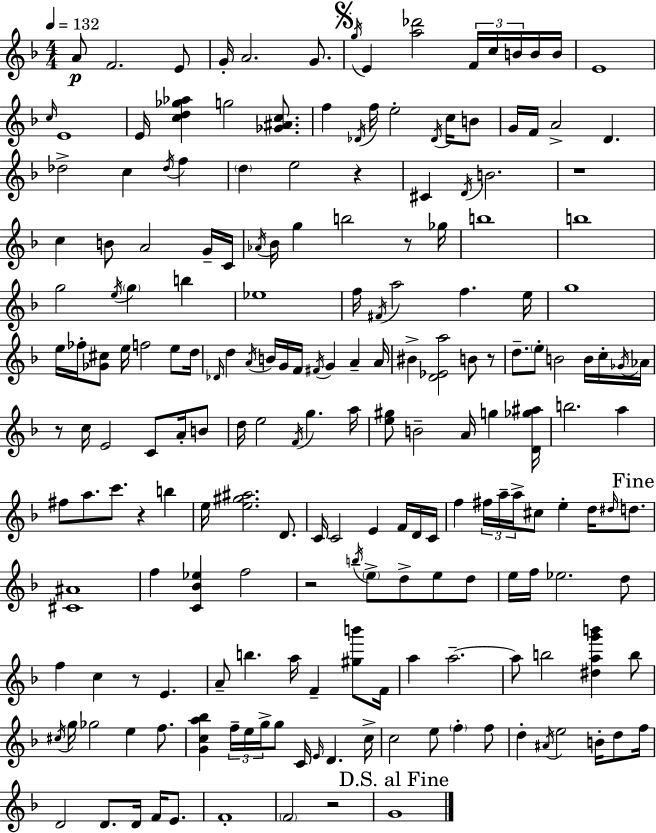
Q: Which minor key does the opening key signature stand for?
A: D minor